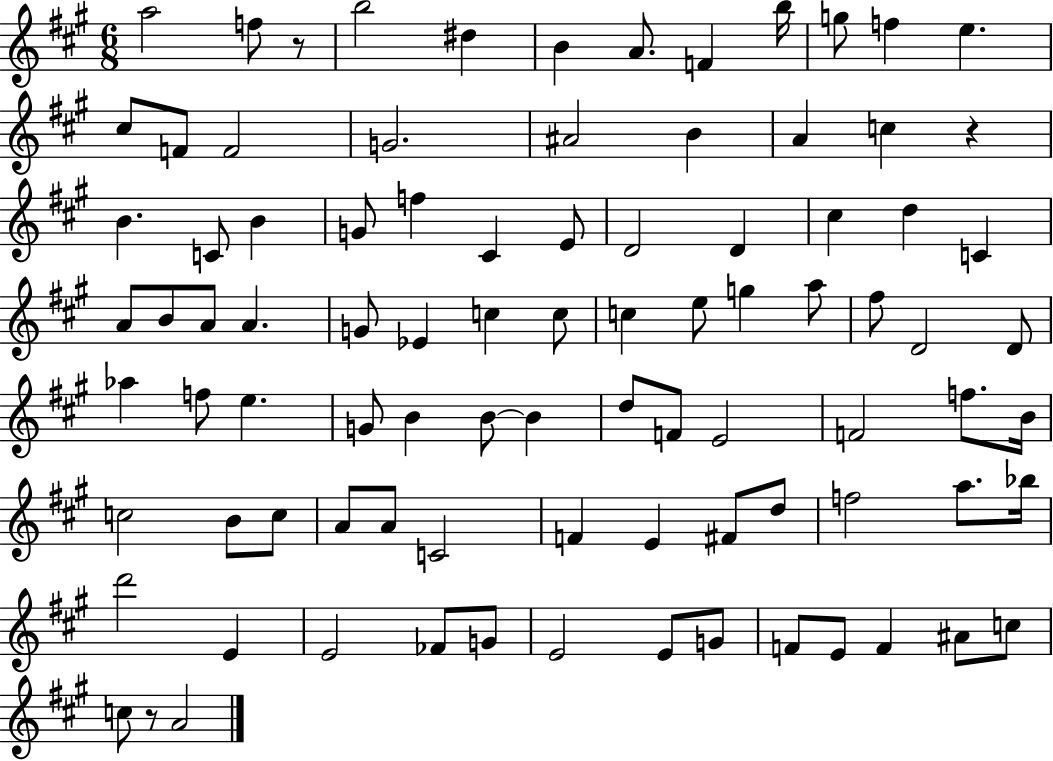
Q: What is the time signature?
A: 6/8